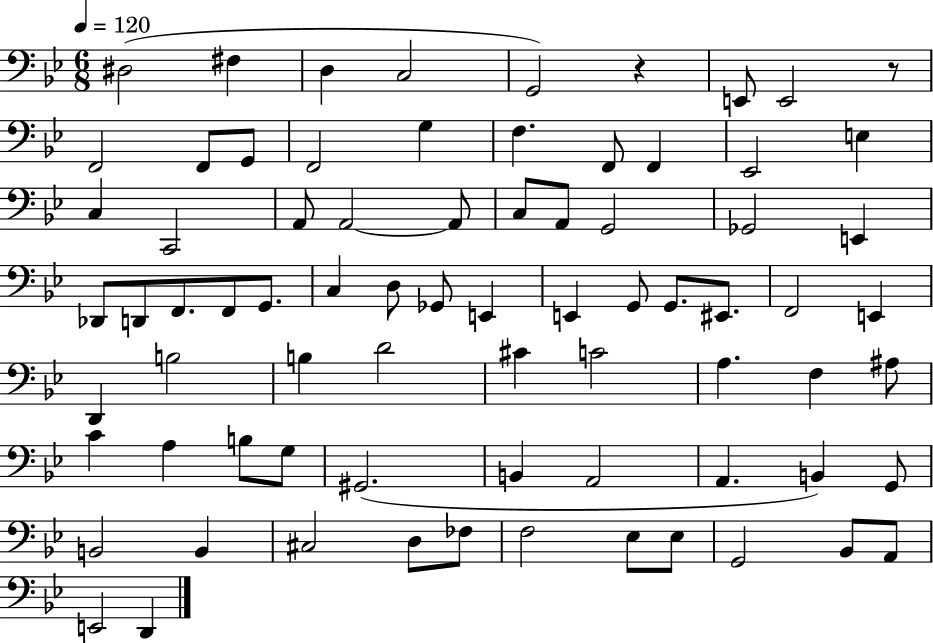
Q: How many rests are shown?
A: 2